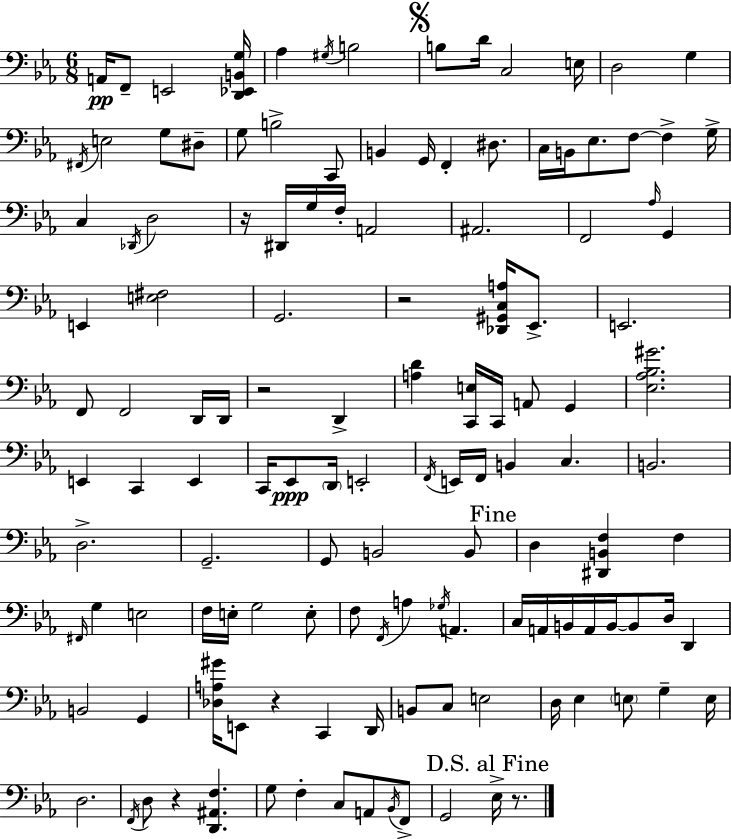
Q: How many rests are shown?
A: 6